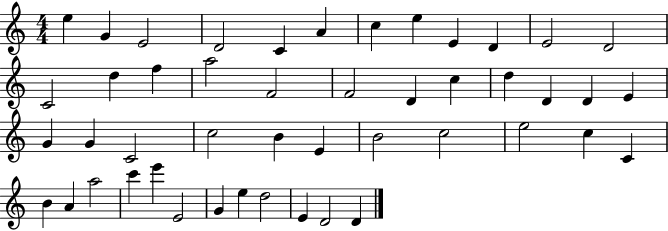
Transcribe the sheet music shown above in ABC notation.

X:1
T:
M:4/4
L:1/8
K:C
e2 G2 E4 | D4 C2 A2 | c2 e2 E2 D2 | E4 D4 |
C4 d2 f2 | a4 F4 | F4 D2 c2 | d2 D2 D2 E2 |
G2 G2 C4 | c4 B2 E2 | B4 c4 | e4 c2 C2 |
B2 A2 a4 | c'2 e'2 E4 | G2 e2 d4 | E2 D4 D2 |]